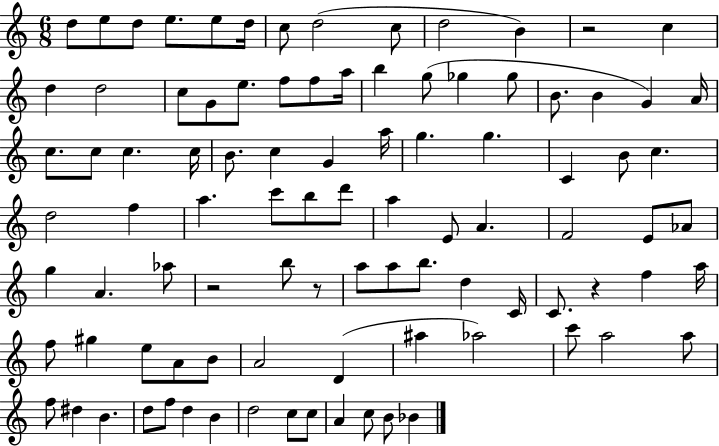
X:1
T:
M:6/8
L:1/8
K:C
d e d e3/2 e d/2 | c (d4 c | d4 B2) | z4 c2 |
d2 d4 | c G e3/2 f f a/2 | b2 (g _g2 _g | B3/2 B2 G2) A/2 |
c3/2 c c3 c/2 | B3/2 c2 G2 a/2 | g3 g3 | C2 B c3 |
d4 f2 | a3 c' b d' | a2 E A3 | F4 E _A |
g2 A3 _a | z4 b z | a a b3/2 d2 C/2 | C3/2 z2 f2 a/2 |
f ^g2 e A B | A4 (D2 | ^a2 _a4) | c' a4 a |
f ^d2 B3 | d f d2 B2 | d4 c c | A2 c B _B2 |]